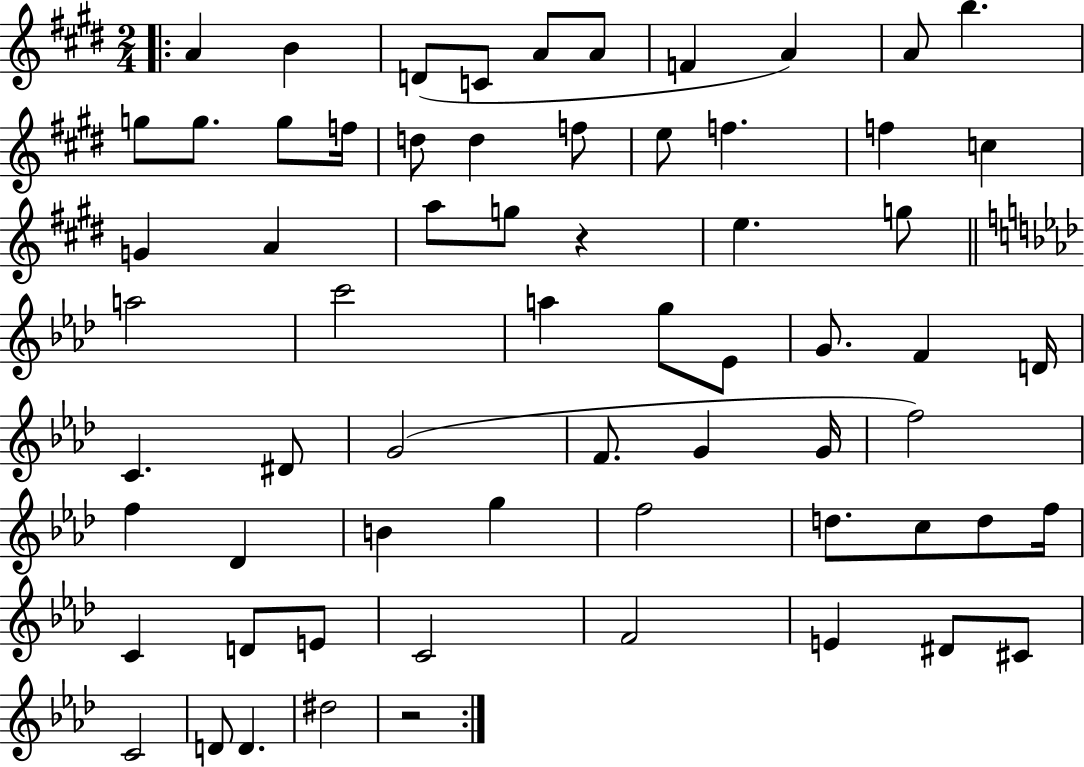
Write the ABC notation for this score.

X:1
T:
M:2/4
L:1/8
K:E
|: A2 B2 | (=D =C A A | =F2 A2) | A b3 |
=g =g3/2 =g =f/2 | =d =d2 =f | e =f3 | =f2 =c2 |
=G2 A2 | a =g z2 | e3 =g ||
K:Ab
=a4 | c'4 | =a2 g E | G3/2 F2 =D/2 |
C3 ^D | (G4 | F3/2 G2 G/2 | f4) |
f2 D2 | =B2 g2 | f4 | =d3/2 c =d f/2 |
C2 =D =E | C4 | F4 | =E2 ^D ^C |
C4 | =D =D3 | ^d4 | z4 :|